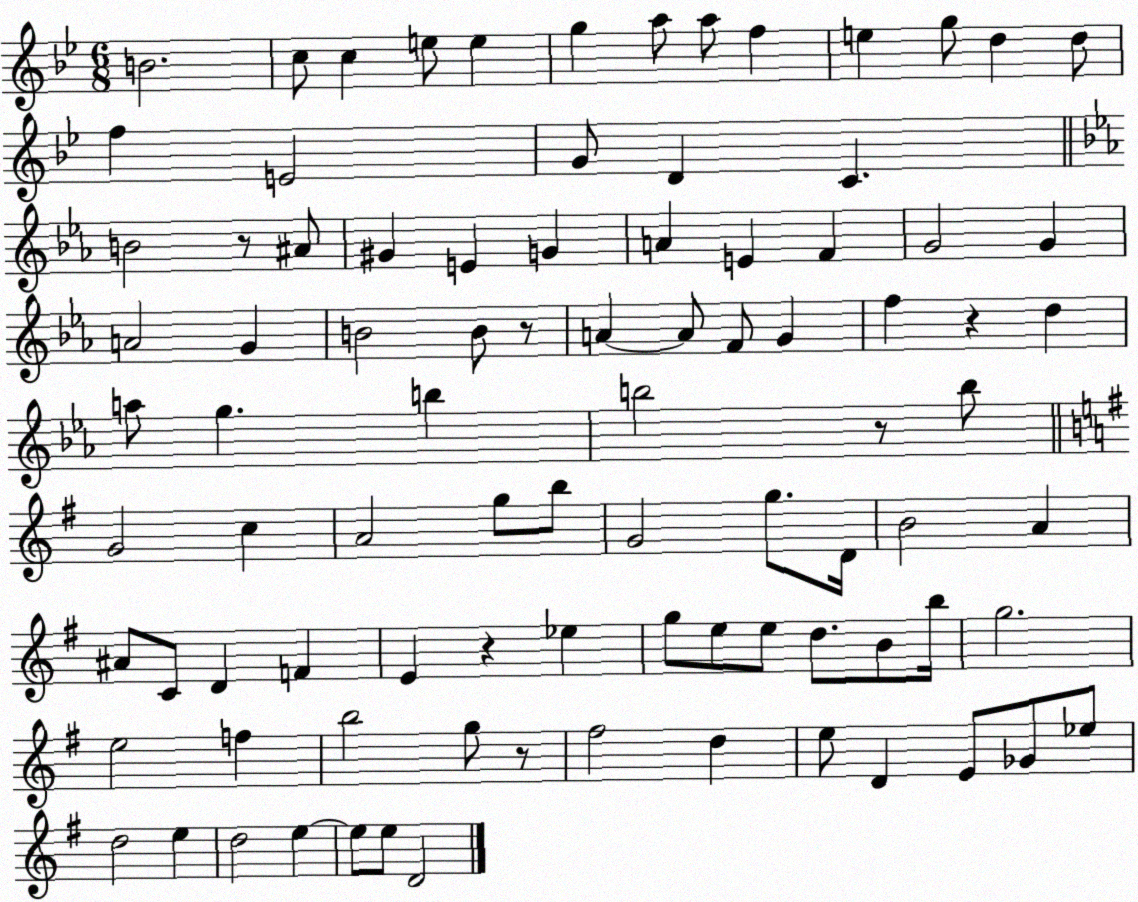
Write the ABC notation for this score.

X:1
T:
M:6/8
L:1/8
K:Bb
=B6 | c c2 =e =e2 | g2 a a f2 | =e2 g d2 d |
f2 =E4 | G D2 C3 ||
K:Eb
=B4 z ^A | ^G2 =E2 =G2 | =A2 =E2 F2 | G4 G2 |
=A4 G2 | =B4 =B z | =A2- =A F G2 | f2 z2 d2 |
=a g3 =b2 | =b4 z =b ||
K:Em
G4 c2 | A4 g b | G4 g3/2 D/2 | B4 A2 |
^A C D2 =F2 | E2 z2 _e2 | g e e d3/2 B b/2 | g6 |
e4 =f2 | b4 g z | f4 d2 | e D2 E _G _e |
d4 e2 | d4 e2- | e e D4 |]